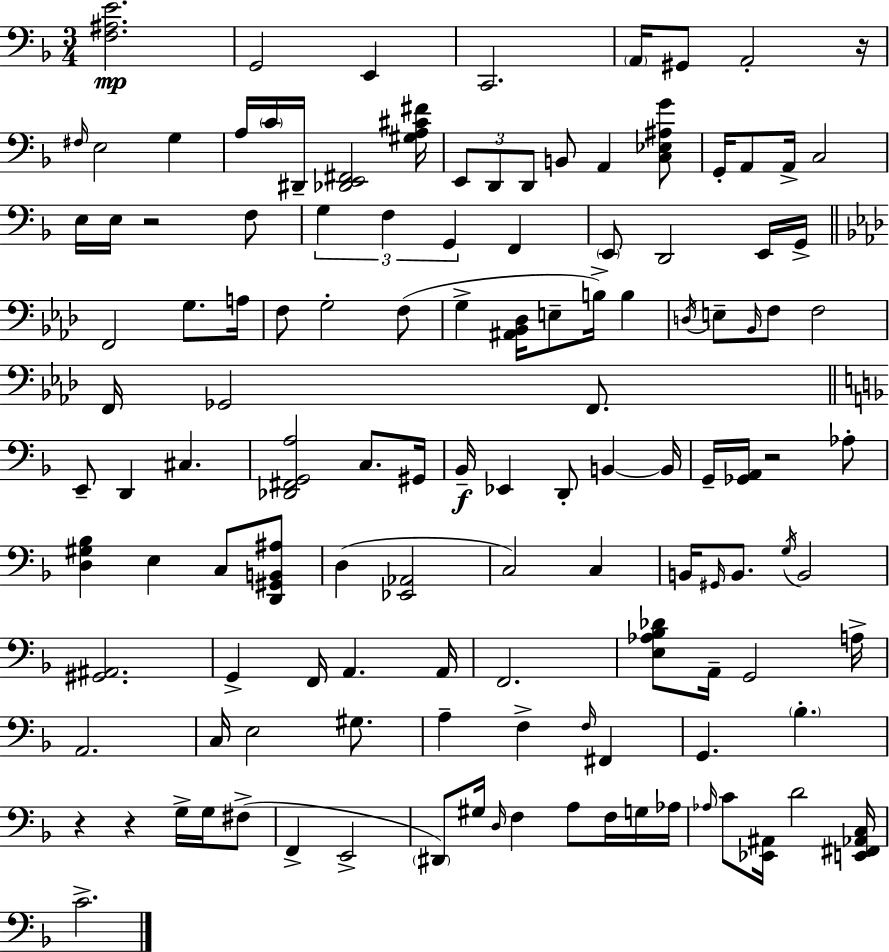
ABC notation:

X:1
T:
M:3/4
L:1/8
K:Dm clef=bass
!mp![F,^A,E]6 | G,,4 E,,2 | C,,6 | A,,/2 ^G,, .A,,4 z/2 |
{^F,/2} E,4 G,2 | A,/2 C/2 !tenuto!^D,,/2 [_D,,E,,^F,,]4 [^G,A,^C^F]/2 | (3E,, D,, D,, =B,, A,,2 [C,_E,^A,G] | .G,,/2 A,, !accent!A,,/2 C,4 |
E,/2 E,/2 z4 F, | (3G,2 F,2 G,,2 F,,2 | E,, D,,4 E,,/2 !accent!G,,/2 ||
K:Ab clef=bass
F,,4 G,3/2 =A,/2 | F, .G,4 (F, | !accent!G,2 [^A,,B,,D,]/2 !tenuto!=E, !accent!=B,/2) =B,2 | {/=D,/2} !tenuto!=E, {B,,/2} F, F,4 |
F,,/2 _G,,4 F,,3/2 ||
K:F clef=bass
!tenuto!E,, D,,2 ^C,3 | [_D,,^F,,G,,A,]4 C,3/2 ^G,,/2 | !f!!tenuto!B,,/2 _E,,2 .D,, =B,,2- =B,,/2 | !tenuto!G,,/2 [_G,,A,,]/2 z4 ._A, |
[D,^G,B,]2 E,2 C, [D,,^G,,=B,,^A,] | (D,2 [_E,,_A,,]4 | C,4) C,2 | =B,,/2 {^G,,/2} =B,,3/2 {/=G,/2} =B,,4 |
[^G,,^A,,]6 | !accent!G,,2 F,,/2 A,,3 A,,/2 | F,,6 | [E,_A,B,_D] !tenuto!=A,,/2 G,,4 !accent!=A,/2 |
A,,6 | C,/2 E,4 ^G,3/2 | !tenuto!A,2 !accent!F,2 {F,/2} ^F,,2 | G,,3 .B,3 |
z2 z2 !accent!G,/2 G,/2 (!accent!^F, | !accent!F,,2 !accent!E,,4 | ^D,,) ^G,/2 {=D,/2} F,2 A, F,/2 =G,/2 _A,/2 | {_A,/2} C [_E,,^A,,]/2 D4 [=E,,^F,,_A,,C,]/2 |
!accent!C6 |]